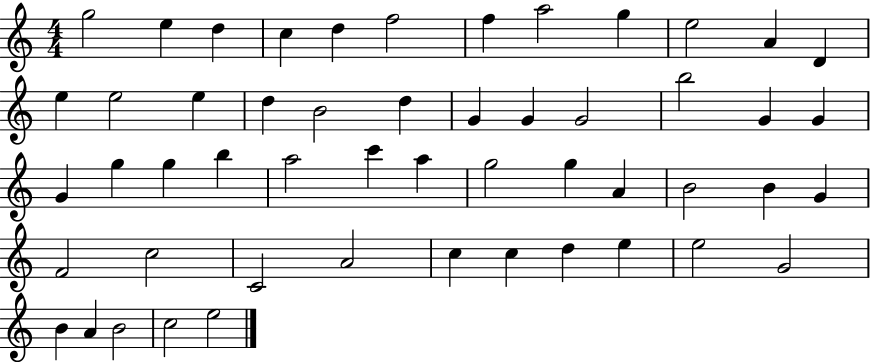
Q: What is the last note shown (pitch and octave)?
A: E5